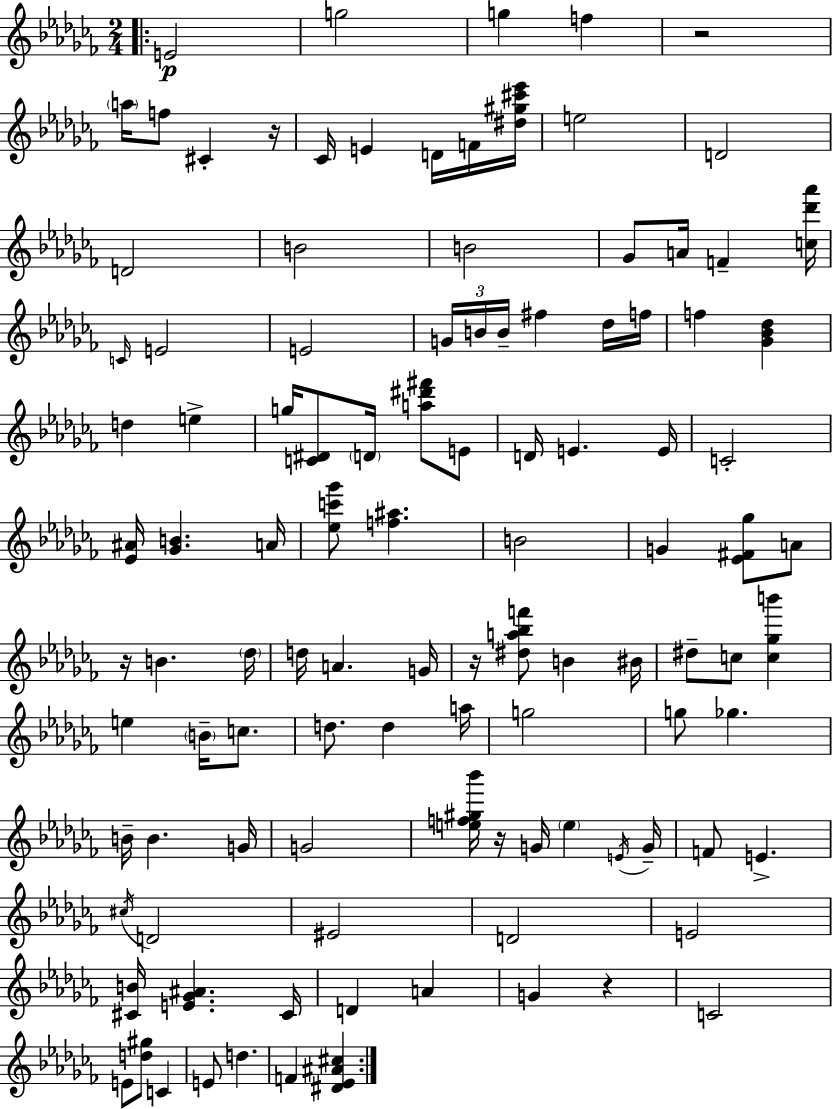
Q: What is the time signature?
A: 2/4